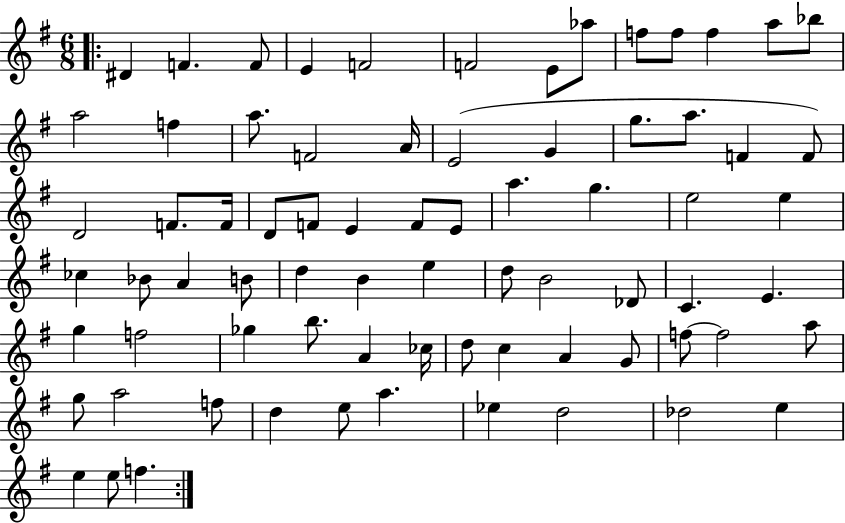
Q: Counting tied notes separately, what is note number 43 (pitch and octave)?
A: E5